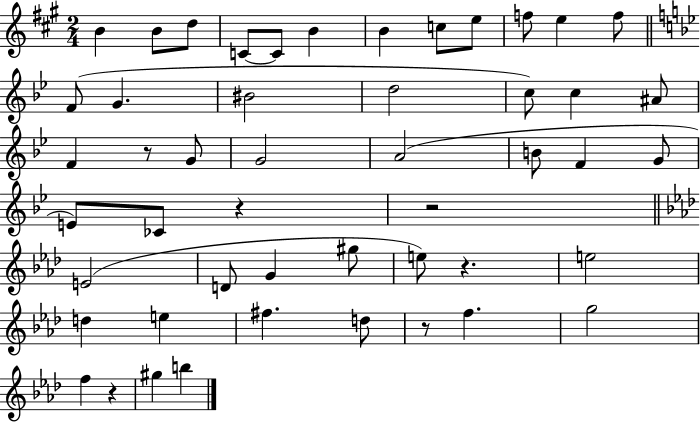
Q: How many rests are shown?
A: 6